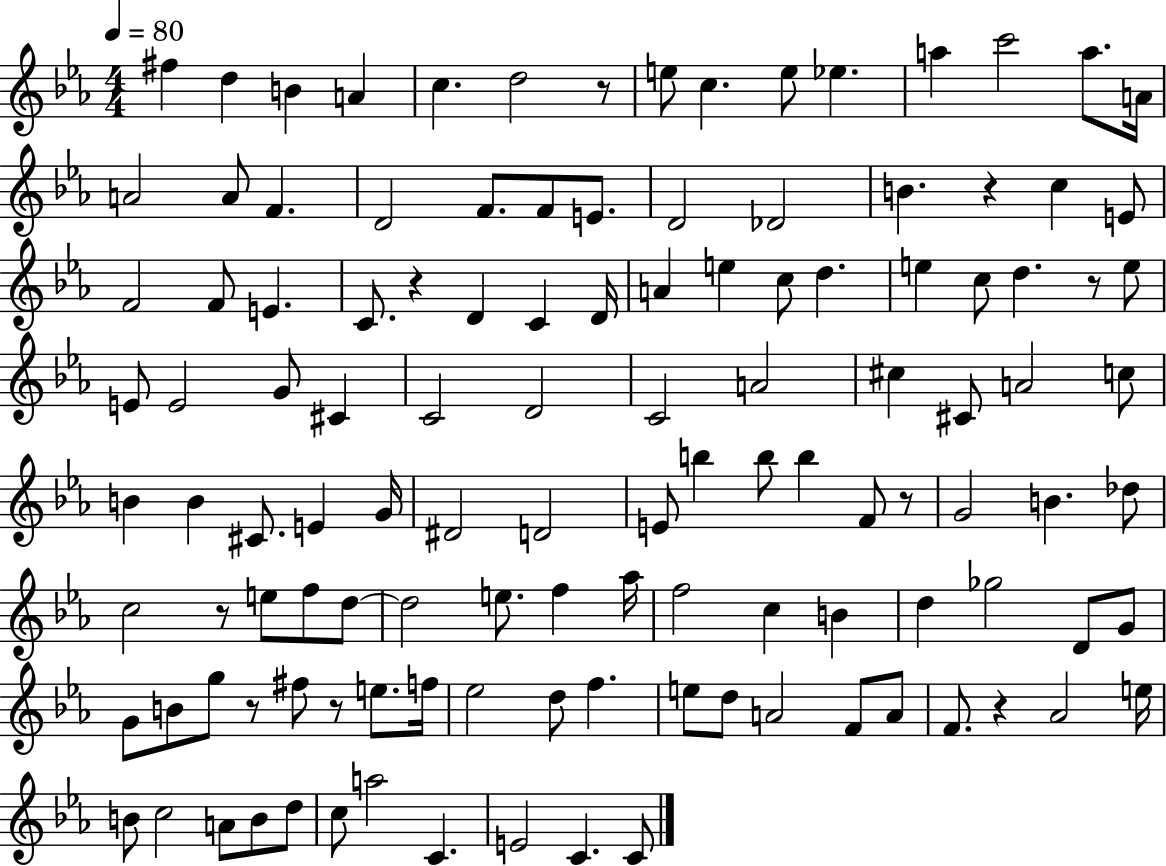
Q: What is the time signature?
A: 4/4